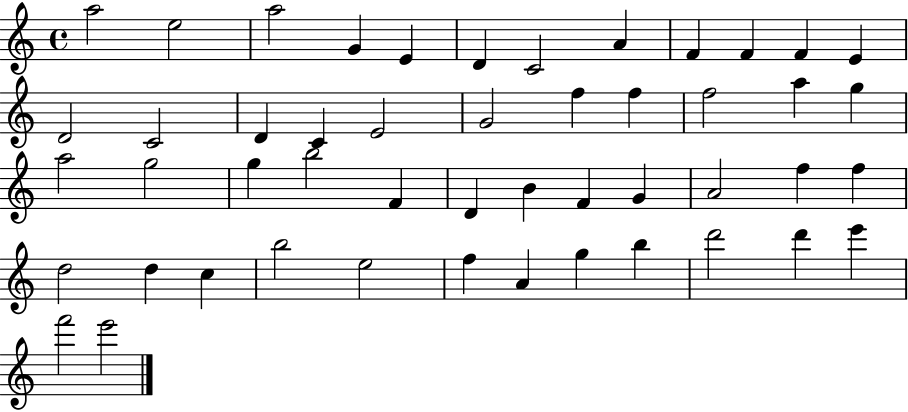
X:1
T:
M:C
L:1/8
K:C
a4 e4 | a4 G2 E2 | D2 C4 A2 | F2 F2 F2 E2 |
D4 C4 | D2 C2 E4 | G4 f2 f2 | f4 a2 g2 |
a4 g4 | g2 b4 F2 | D2 B2 F2 G2 | A4 f2 f2 |
d4 d2 c2 | b4 e4 | f2 A2 g2 b2 | d'4 d'2 e'2 |
f'4 e'4 |]